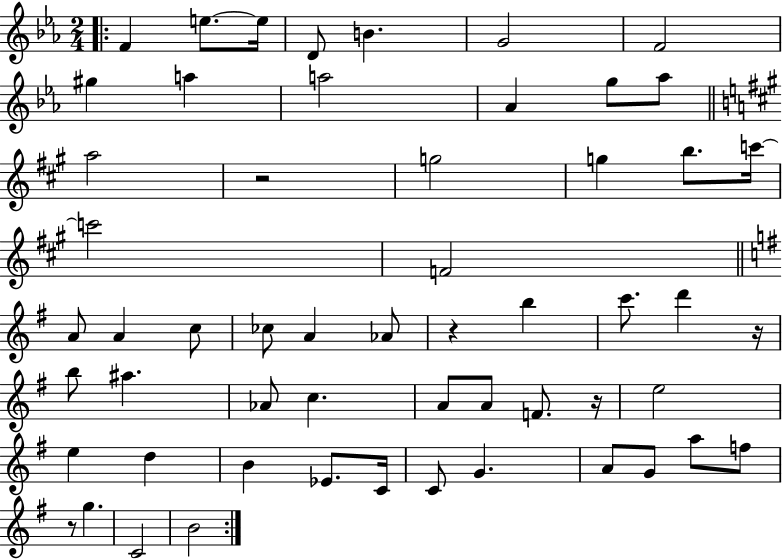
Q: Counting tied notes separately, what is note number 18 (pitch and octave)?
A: C6